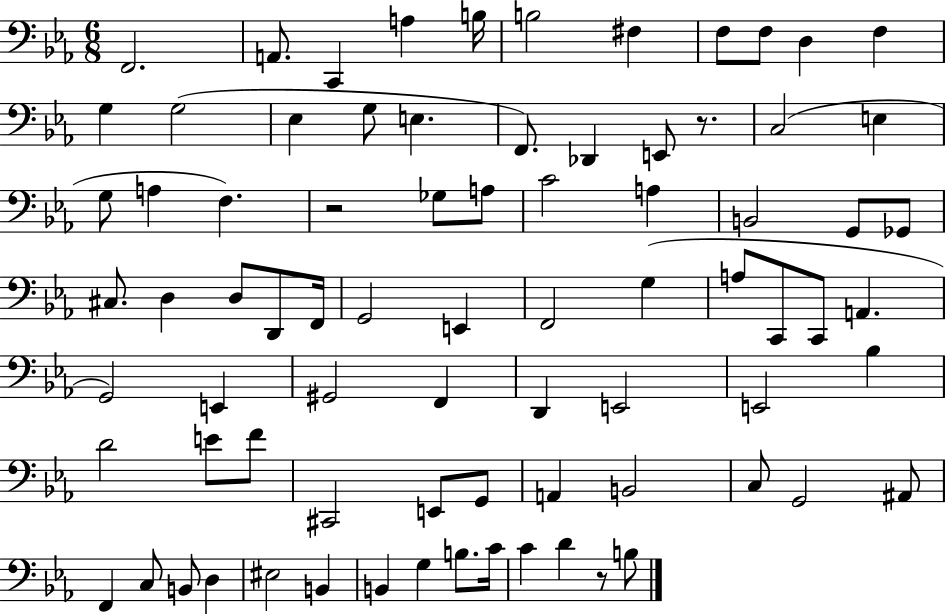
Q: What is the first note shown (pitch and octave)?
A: F2